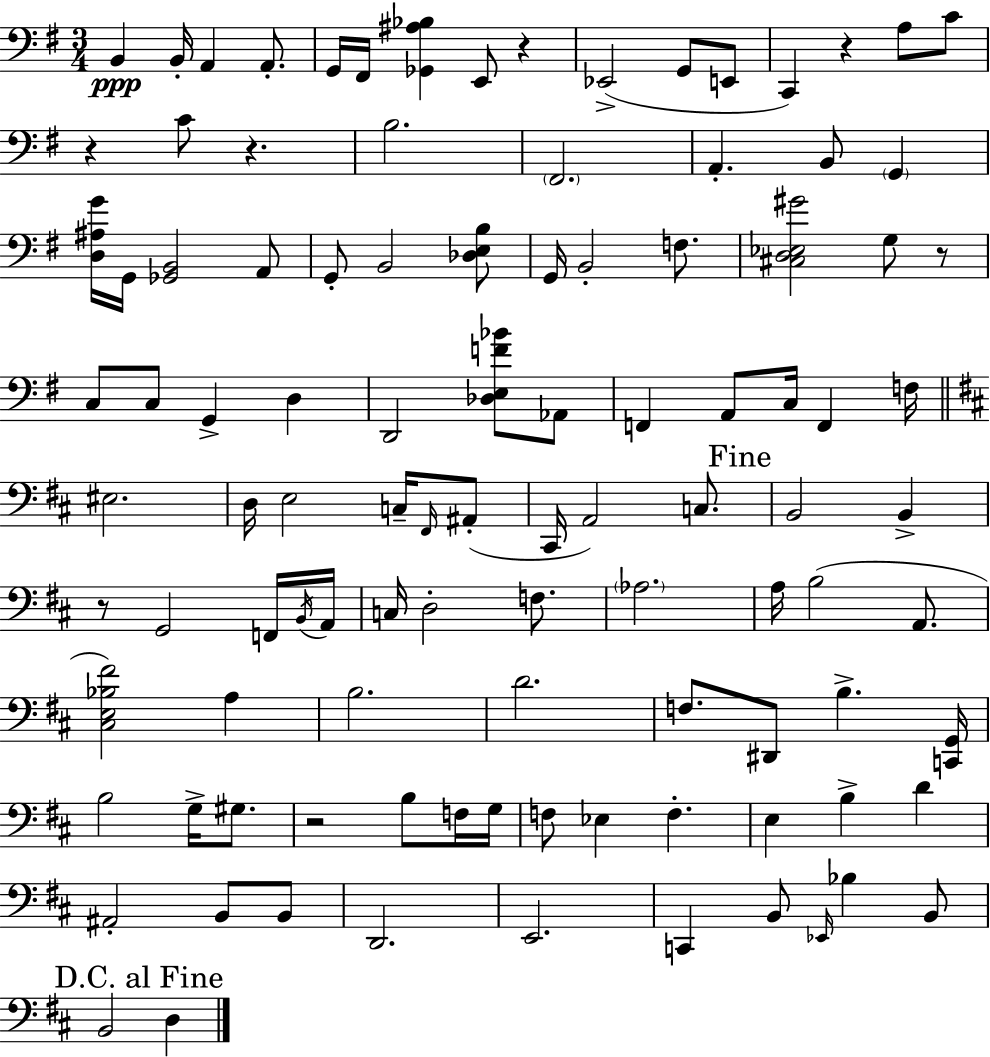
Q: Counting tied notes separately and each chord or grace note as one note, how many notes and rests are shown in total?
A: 105